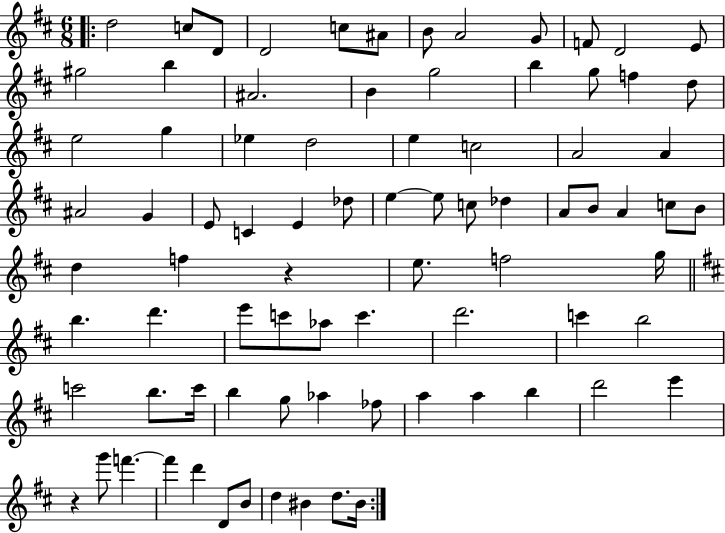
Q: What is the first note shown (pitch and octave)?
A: D5